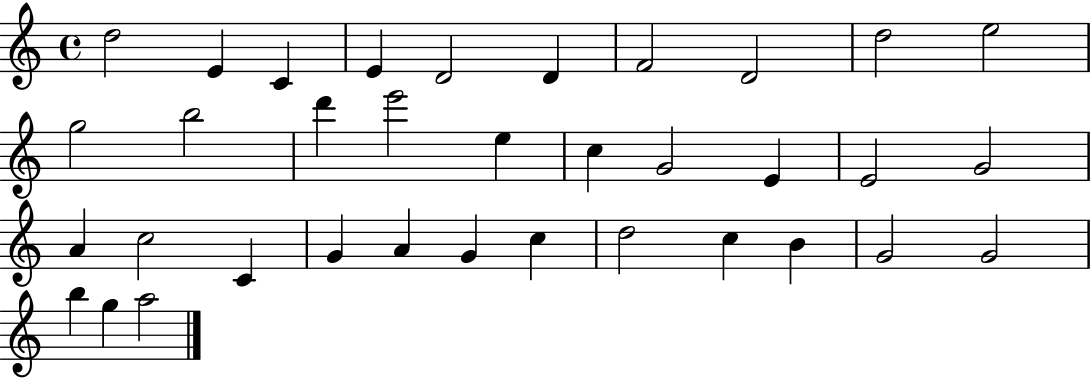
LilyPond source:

{
  \clef treble
  \time 4/4
  \defaultTimeSignature
  \key c \major
  d''2 e'4 c'4 | e'4 d'2 d'4 | f'2 d'2 | d''2 e''2 | \break g''2 b''2 | d'''4 e'''2 e''4 | c''4 g'2 e'4 | e'2 g'2 | \break a'4 c''2 c'4 | g'4 a'4 g'4 c''4 | d''2 c''4 b'4 | g'2 g'2 | \break b''4 g''4 a''2 | \bar "|."
}